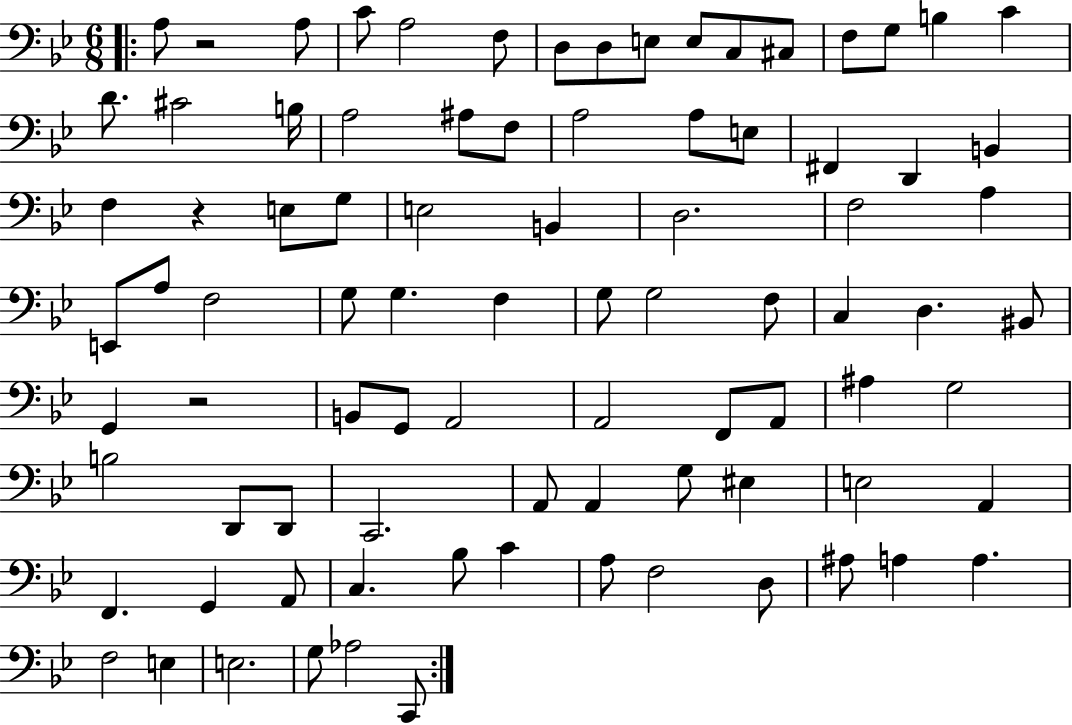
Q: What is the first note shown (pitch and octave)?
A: A3